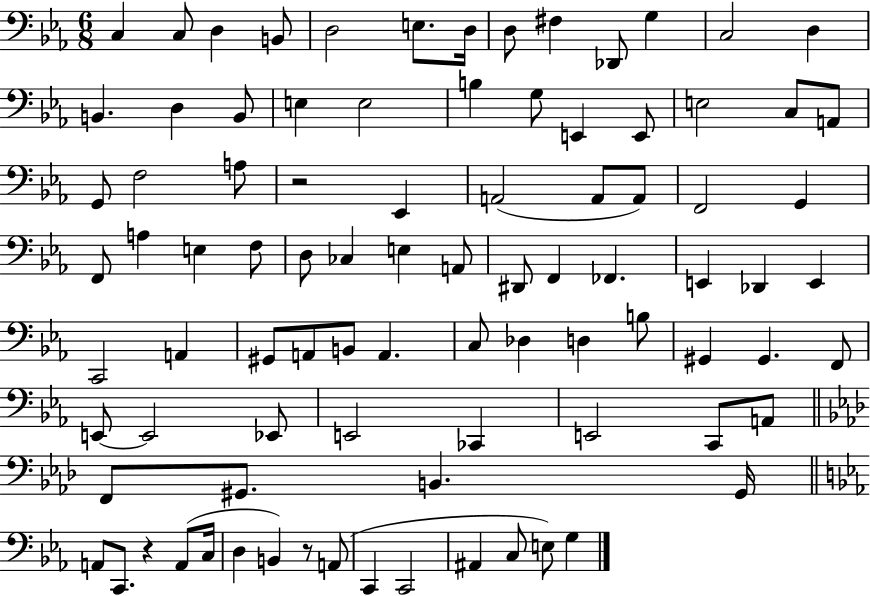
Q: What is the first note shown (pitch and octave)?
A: C3